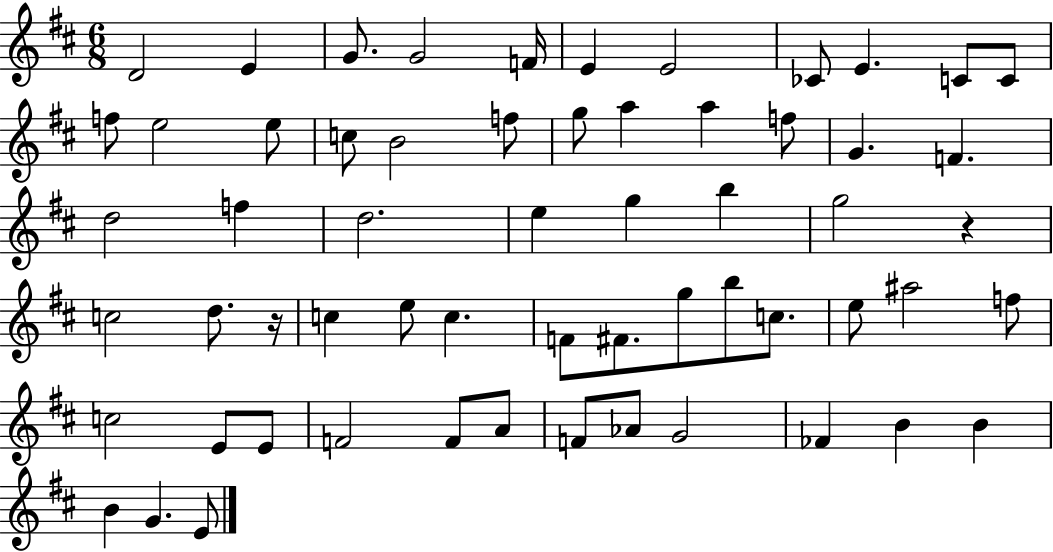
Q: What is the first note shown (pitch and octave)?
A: D4